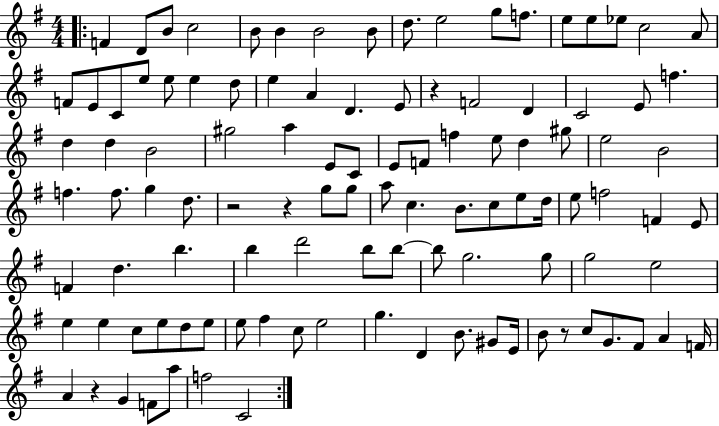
F4/q D4/e B4/e C5/h B4/e B4/q B4/h B4/e D5/e. E5/h G5/e F5/e. E5/e E5/e Eb5/e C5/h A4/e F4/e E4/e C4/e E5/e E5/e E5/q D5/e E5/q A4/q D4/q. E4/e R/q F4/h D4/q C4/h E4/e F5/q. D5/q D5/q B4/h G#5/h A5/q E4/e C4/e E4/e F4/e F5/q E5/e D5/q G#5/e E5/h B4/h F5/q. F5/e. G5/q D5/e. R/h R/q G5/e G5/e A5/e C5/q. B4/e. C5/e E5/e D5/s E5/e F5/h F4/q E4/e F4/q D5/q. B5/q. B5/q D6/h B5/e B5/e B5/e G5/h. G5/e G5/h E5/h E5/q E5/q C5/e E5/e D5/e E5/e E5/e F#5/q C5/e E5/h G5/q. D4/q B4/e. G#4/e E4/s B4/e R/e C5/e G4/e. F#4/e A4/q F4/s A4/q R/q G4/q F4/e A5/e F5/h C4/h